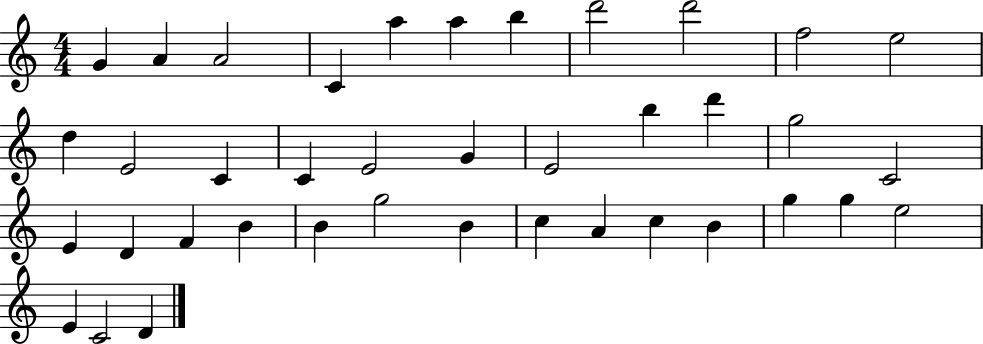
X:1
T:
M:4/4
L:1/8
K:C
G2 A2 A4 | C2 a2 a2 b2 | d'4 d'4 | f4 e4 |
d2 E4 C2 | C2 E4 G2 | E4 b2 d'2 | g4 C4 |
E2 D2 F2 B2 | B2 g4 B2 | c2 A2 c2 B2 | g2 g2 e4 |
E2 C4 D2 |]